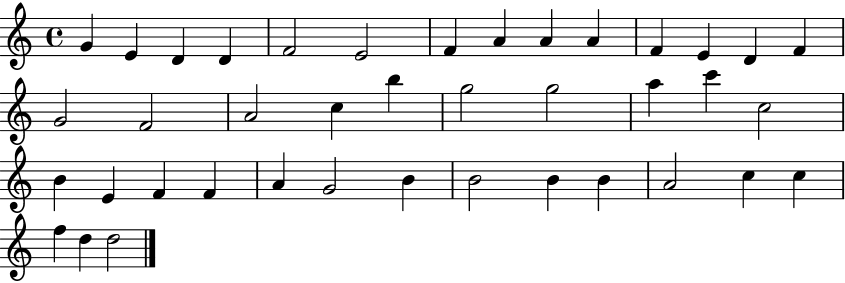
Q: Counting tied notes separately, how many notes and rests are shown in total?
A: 40